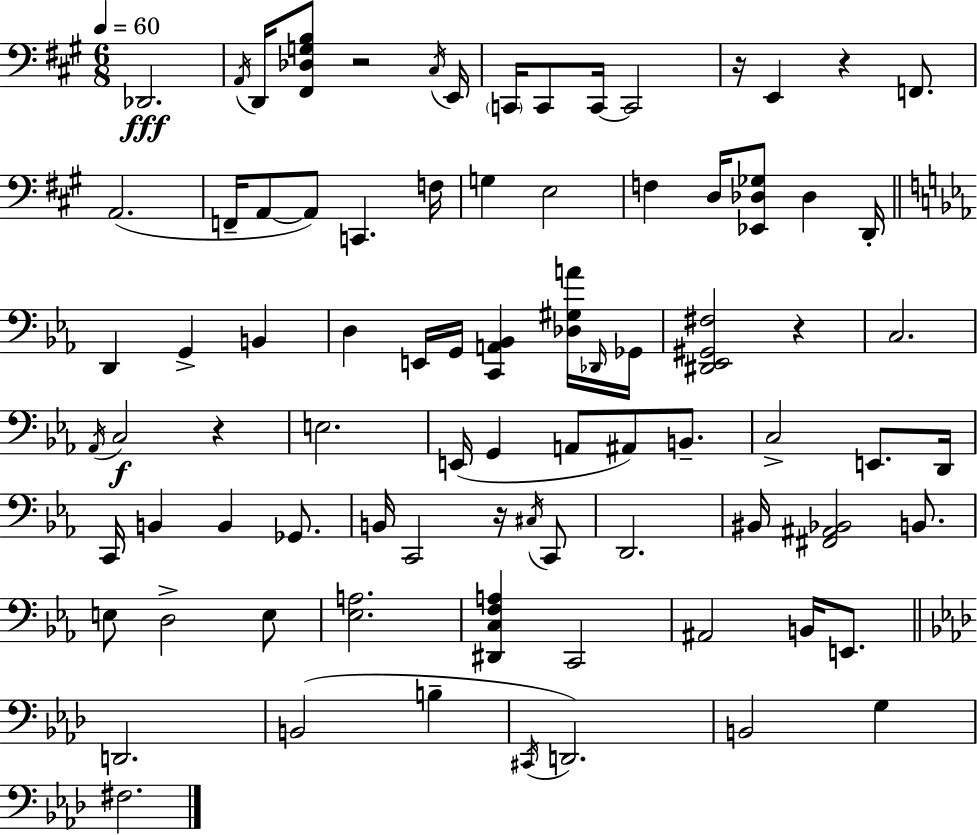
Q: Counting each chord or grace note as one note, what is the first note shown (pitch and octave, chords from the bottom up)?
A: Db2